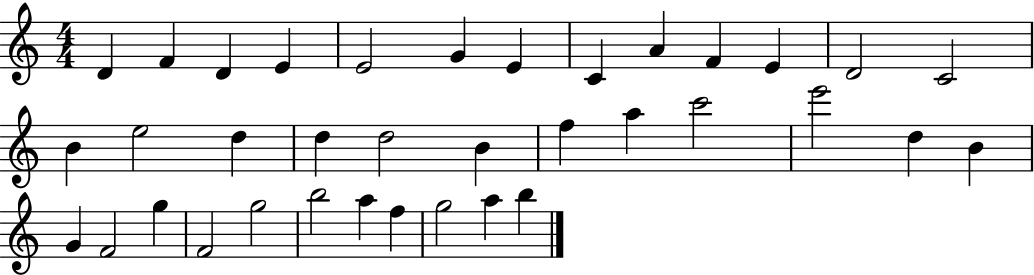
{
  \clef treble
  \numericTimeSignature
  \time 4/4
  \key c \major
  d'4 f'4 d'4 e'4 | e'2 g'4 e'4 | c'4 a'4 f'4 e'4 | d'2 c'2 | \break b'4 e''2 d''4 | d''4 d''2 b'4 | f''4 a''4 c'''2 | e'''2 d''4 b'4 | \break g'4 f'2 g''4 | f'2 g''2 | b''2 a''4 f''4 | g''2 a''4 b''4 | \break \bar "|."
}